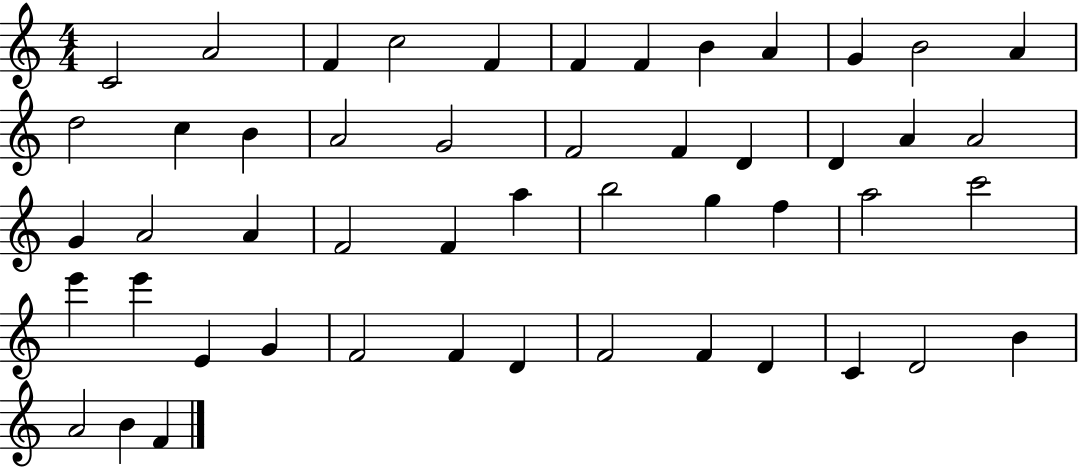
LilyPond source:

{
  \clef treble
  \numericTimeSignature
  \time 4/4
  \key c \major
  c'2 a'2 | f'4 c''2 f'4 | f'4 f'4 b'4 a'4 | g'4 b'2 a'4 | \break d''2 c''4 b'4 | a'2 g'2 | f'2 f'4 d'4 | d'4 a'4 a'2 | \break g'4 a'2 a'4 | f'2 f'4 a''4 | b''2 g''4 f''4 | a''2 c'''2 | \break e'''4 e'''4 e'4 g'4 | f'2 f'4 d'4 | f'2 f'4 d'4 | c'4 d'2 b'4 | \break a'2 b'4 f'4 | \bar "|."
}